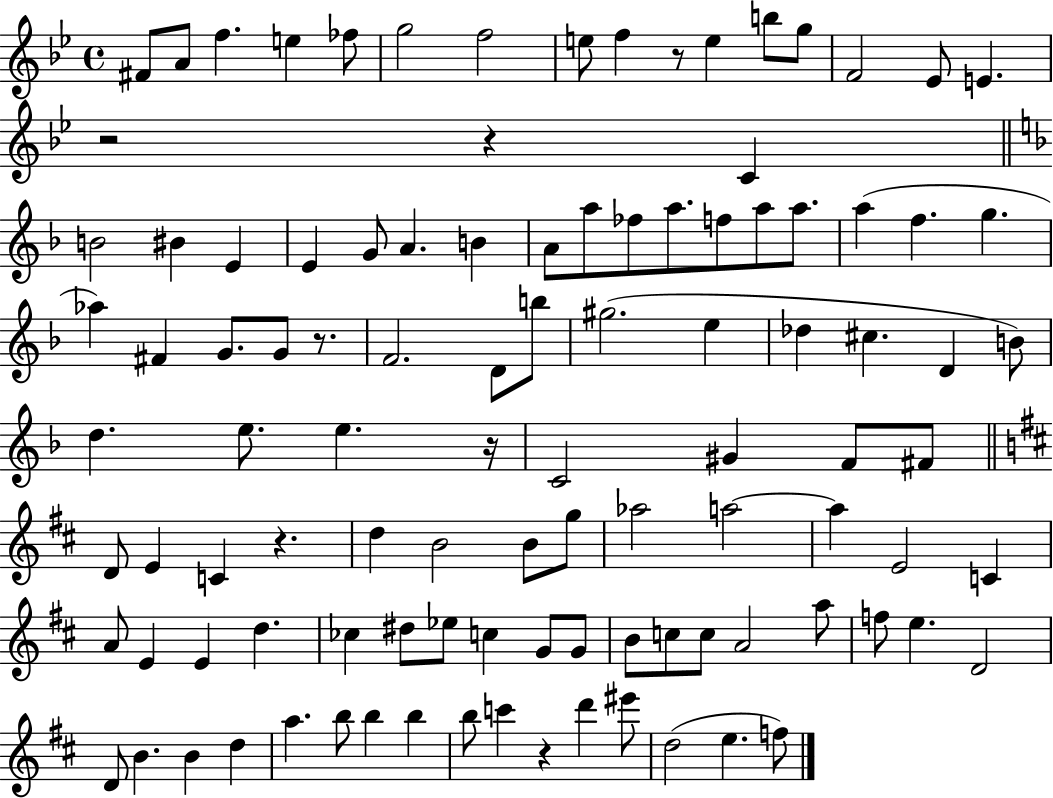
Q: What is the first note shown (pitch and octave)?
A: F#4